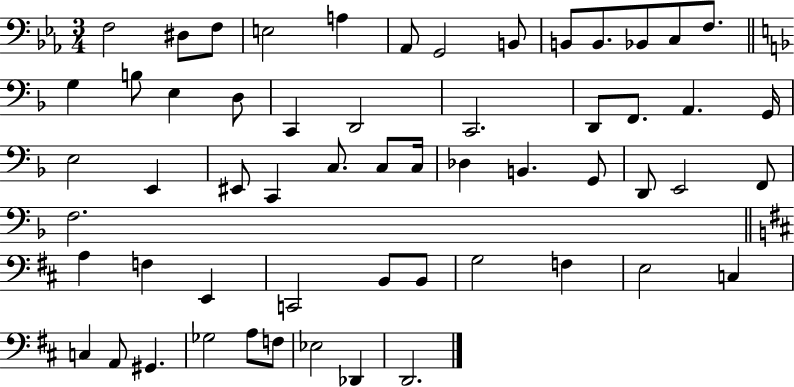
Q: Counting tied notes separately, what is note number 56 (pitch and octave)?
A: Db2